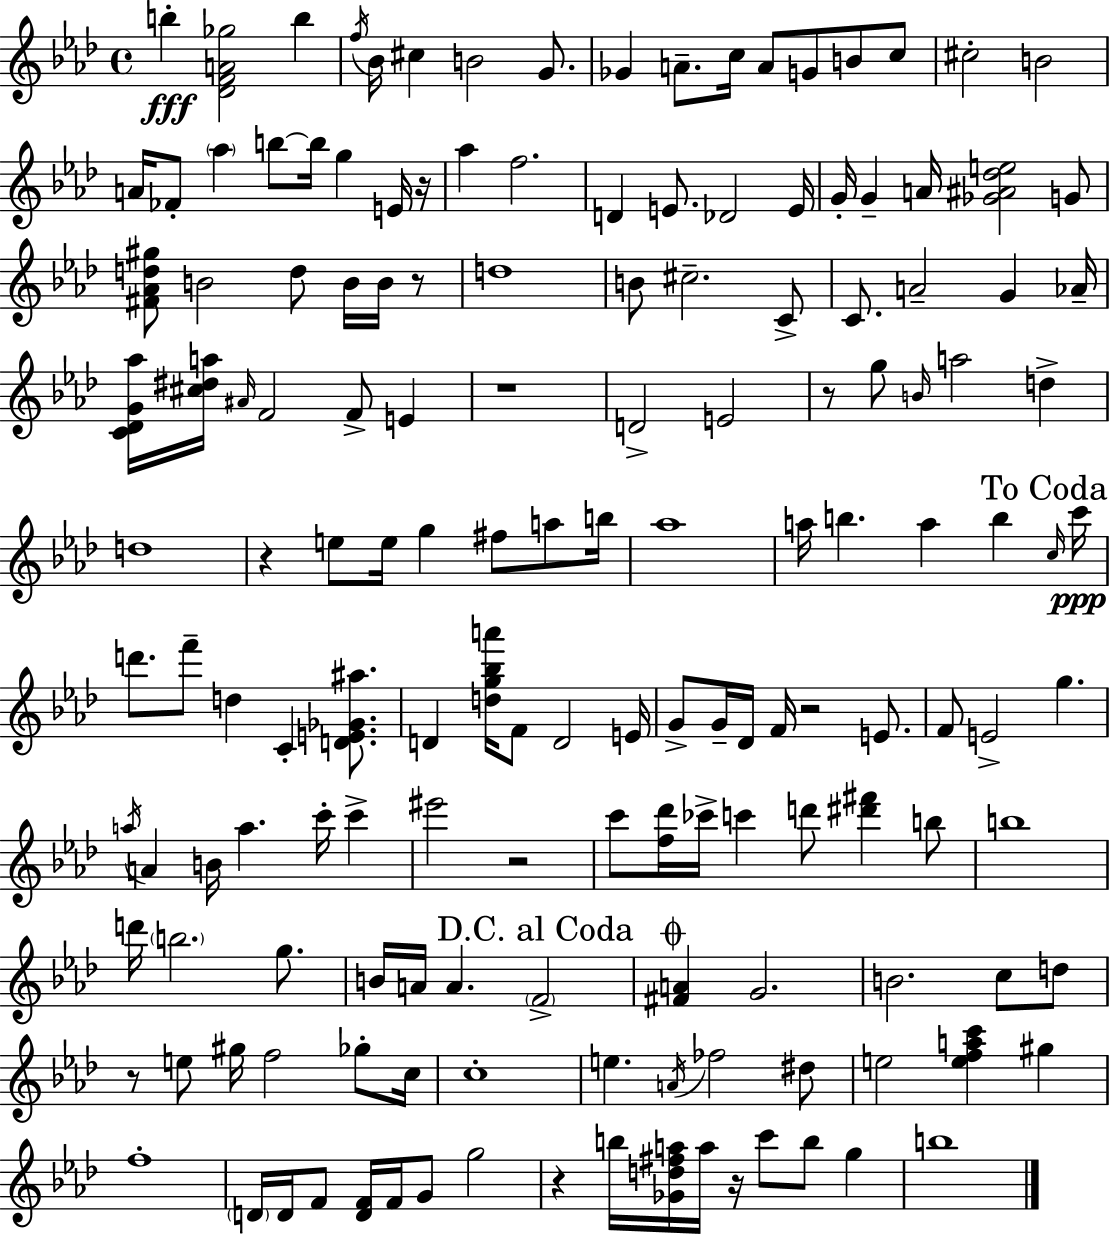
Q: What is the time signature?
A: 4/4